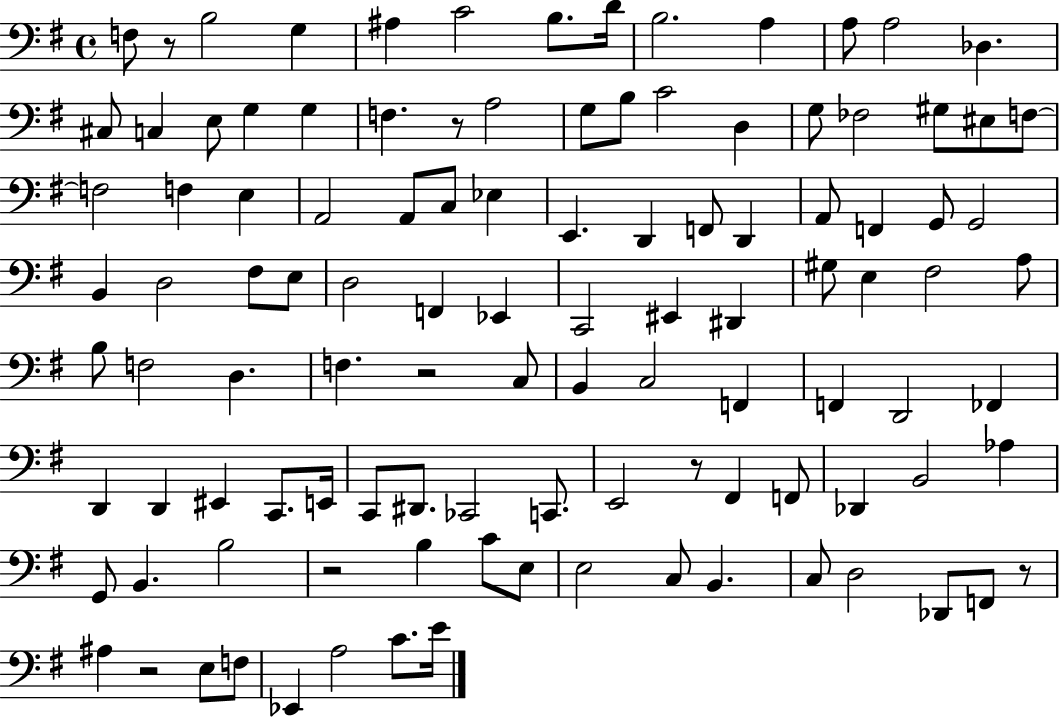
F3/e R/e B3/h G3/q A#3/q C4/h B3/e. D4/s B3/h. A3/q A3/e A3/h Db3/q. C#3/e C3/q E3/e G3/q G3/q F3/q. R/e A3/h G3/e B3/e C4/h D3/q G3/e Fb3/h G#3/e E#3/e F3/e F3/h F3/q E3/q A2/h A2/e C3/e Eb3/q E2/q. D2/q F2/e D2/q A2/e F2/q G2/e G2/h B2/q D3/h F#3/e E3/e D3/h F2/q Eb2/q C2/h E#2/q D#2/q G#3/e E3/q F#3/h A3/e B3/e F3/h D3/q. F3/q. R/h C3/e B2/q C3/h F2/q F2/q D2/h Fb2/q D2/q D2/q E#2/q C2/e. E2/s C2/e D#2/e. Cb2/h C2/e. E2/h R/e F#2/q F2/e Db2/q B2/h Ab3/q G2/e B2/q. B3/h R/h B3/q C4/e E3/e E3/h C3/e B2/q. C3/e D3/h Db2/e F2/e R/e A#3/q R/h E3/e F3/e Eb2/q A3/h C4/e. E4/s